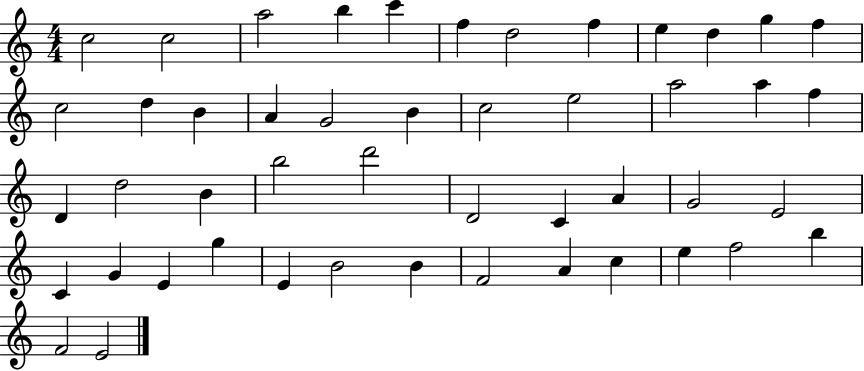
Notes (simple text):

C5/h C5/h A5/h B5/q C6/q F5/q D5/h F5/q E5/q D5/q G5/q F5/q C5/h D5/q B4/q A4/q G4/h B4/q C5/h E5/h A5/h A5/q F5/q D4/q D5/h B4/q B5/h D6/h D4/h C4/q A4/q G4/h E4/h C4/q G4/q E4/q G5/q E4/q B4/h B4/q F4/h A4/q C5/q E5/q F5/h B5/q F4/h E4/h